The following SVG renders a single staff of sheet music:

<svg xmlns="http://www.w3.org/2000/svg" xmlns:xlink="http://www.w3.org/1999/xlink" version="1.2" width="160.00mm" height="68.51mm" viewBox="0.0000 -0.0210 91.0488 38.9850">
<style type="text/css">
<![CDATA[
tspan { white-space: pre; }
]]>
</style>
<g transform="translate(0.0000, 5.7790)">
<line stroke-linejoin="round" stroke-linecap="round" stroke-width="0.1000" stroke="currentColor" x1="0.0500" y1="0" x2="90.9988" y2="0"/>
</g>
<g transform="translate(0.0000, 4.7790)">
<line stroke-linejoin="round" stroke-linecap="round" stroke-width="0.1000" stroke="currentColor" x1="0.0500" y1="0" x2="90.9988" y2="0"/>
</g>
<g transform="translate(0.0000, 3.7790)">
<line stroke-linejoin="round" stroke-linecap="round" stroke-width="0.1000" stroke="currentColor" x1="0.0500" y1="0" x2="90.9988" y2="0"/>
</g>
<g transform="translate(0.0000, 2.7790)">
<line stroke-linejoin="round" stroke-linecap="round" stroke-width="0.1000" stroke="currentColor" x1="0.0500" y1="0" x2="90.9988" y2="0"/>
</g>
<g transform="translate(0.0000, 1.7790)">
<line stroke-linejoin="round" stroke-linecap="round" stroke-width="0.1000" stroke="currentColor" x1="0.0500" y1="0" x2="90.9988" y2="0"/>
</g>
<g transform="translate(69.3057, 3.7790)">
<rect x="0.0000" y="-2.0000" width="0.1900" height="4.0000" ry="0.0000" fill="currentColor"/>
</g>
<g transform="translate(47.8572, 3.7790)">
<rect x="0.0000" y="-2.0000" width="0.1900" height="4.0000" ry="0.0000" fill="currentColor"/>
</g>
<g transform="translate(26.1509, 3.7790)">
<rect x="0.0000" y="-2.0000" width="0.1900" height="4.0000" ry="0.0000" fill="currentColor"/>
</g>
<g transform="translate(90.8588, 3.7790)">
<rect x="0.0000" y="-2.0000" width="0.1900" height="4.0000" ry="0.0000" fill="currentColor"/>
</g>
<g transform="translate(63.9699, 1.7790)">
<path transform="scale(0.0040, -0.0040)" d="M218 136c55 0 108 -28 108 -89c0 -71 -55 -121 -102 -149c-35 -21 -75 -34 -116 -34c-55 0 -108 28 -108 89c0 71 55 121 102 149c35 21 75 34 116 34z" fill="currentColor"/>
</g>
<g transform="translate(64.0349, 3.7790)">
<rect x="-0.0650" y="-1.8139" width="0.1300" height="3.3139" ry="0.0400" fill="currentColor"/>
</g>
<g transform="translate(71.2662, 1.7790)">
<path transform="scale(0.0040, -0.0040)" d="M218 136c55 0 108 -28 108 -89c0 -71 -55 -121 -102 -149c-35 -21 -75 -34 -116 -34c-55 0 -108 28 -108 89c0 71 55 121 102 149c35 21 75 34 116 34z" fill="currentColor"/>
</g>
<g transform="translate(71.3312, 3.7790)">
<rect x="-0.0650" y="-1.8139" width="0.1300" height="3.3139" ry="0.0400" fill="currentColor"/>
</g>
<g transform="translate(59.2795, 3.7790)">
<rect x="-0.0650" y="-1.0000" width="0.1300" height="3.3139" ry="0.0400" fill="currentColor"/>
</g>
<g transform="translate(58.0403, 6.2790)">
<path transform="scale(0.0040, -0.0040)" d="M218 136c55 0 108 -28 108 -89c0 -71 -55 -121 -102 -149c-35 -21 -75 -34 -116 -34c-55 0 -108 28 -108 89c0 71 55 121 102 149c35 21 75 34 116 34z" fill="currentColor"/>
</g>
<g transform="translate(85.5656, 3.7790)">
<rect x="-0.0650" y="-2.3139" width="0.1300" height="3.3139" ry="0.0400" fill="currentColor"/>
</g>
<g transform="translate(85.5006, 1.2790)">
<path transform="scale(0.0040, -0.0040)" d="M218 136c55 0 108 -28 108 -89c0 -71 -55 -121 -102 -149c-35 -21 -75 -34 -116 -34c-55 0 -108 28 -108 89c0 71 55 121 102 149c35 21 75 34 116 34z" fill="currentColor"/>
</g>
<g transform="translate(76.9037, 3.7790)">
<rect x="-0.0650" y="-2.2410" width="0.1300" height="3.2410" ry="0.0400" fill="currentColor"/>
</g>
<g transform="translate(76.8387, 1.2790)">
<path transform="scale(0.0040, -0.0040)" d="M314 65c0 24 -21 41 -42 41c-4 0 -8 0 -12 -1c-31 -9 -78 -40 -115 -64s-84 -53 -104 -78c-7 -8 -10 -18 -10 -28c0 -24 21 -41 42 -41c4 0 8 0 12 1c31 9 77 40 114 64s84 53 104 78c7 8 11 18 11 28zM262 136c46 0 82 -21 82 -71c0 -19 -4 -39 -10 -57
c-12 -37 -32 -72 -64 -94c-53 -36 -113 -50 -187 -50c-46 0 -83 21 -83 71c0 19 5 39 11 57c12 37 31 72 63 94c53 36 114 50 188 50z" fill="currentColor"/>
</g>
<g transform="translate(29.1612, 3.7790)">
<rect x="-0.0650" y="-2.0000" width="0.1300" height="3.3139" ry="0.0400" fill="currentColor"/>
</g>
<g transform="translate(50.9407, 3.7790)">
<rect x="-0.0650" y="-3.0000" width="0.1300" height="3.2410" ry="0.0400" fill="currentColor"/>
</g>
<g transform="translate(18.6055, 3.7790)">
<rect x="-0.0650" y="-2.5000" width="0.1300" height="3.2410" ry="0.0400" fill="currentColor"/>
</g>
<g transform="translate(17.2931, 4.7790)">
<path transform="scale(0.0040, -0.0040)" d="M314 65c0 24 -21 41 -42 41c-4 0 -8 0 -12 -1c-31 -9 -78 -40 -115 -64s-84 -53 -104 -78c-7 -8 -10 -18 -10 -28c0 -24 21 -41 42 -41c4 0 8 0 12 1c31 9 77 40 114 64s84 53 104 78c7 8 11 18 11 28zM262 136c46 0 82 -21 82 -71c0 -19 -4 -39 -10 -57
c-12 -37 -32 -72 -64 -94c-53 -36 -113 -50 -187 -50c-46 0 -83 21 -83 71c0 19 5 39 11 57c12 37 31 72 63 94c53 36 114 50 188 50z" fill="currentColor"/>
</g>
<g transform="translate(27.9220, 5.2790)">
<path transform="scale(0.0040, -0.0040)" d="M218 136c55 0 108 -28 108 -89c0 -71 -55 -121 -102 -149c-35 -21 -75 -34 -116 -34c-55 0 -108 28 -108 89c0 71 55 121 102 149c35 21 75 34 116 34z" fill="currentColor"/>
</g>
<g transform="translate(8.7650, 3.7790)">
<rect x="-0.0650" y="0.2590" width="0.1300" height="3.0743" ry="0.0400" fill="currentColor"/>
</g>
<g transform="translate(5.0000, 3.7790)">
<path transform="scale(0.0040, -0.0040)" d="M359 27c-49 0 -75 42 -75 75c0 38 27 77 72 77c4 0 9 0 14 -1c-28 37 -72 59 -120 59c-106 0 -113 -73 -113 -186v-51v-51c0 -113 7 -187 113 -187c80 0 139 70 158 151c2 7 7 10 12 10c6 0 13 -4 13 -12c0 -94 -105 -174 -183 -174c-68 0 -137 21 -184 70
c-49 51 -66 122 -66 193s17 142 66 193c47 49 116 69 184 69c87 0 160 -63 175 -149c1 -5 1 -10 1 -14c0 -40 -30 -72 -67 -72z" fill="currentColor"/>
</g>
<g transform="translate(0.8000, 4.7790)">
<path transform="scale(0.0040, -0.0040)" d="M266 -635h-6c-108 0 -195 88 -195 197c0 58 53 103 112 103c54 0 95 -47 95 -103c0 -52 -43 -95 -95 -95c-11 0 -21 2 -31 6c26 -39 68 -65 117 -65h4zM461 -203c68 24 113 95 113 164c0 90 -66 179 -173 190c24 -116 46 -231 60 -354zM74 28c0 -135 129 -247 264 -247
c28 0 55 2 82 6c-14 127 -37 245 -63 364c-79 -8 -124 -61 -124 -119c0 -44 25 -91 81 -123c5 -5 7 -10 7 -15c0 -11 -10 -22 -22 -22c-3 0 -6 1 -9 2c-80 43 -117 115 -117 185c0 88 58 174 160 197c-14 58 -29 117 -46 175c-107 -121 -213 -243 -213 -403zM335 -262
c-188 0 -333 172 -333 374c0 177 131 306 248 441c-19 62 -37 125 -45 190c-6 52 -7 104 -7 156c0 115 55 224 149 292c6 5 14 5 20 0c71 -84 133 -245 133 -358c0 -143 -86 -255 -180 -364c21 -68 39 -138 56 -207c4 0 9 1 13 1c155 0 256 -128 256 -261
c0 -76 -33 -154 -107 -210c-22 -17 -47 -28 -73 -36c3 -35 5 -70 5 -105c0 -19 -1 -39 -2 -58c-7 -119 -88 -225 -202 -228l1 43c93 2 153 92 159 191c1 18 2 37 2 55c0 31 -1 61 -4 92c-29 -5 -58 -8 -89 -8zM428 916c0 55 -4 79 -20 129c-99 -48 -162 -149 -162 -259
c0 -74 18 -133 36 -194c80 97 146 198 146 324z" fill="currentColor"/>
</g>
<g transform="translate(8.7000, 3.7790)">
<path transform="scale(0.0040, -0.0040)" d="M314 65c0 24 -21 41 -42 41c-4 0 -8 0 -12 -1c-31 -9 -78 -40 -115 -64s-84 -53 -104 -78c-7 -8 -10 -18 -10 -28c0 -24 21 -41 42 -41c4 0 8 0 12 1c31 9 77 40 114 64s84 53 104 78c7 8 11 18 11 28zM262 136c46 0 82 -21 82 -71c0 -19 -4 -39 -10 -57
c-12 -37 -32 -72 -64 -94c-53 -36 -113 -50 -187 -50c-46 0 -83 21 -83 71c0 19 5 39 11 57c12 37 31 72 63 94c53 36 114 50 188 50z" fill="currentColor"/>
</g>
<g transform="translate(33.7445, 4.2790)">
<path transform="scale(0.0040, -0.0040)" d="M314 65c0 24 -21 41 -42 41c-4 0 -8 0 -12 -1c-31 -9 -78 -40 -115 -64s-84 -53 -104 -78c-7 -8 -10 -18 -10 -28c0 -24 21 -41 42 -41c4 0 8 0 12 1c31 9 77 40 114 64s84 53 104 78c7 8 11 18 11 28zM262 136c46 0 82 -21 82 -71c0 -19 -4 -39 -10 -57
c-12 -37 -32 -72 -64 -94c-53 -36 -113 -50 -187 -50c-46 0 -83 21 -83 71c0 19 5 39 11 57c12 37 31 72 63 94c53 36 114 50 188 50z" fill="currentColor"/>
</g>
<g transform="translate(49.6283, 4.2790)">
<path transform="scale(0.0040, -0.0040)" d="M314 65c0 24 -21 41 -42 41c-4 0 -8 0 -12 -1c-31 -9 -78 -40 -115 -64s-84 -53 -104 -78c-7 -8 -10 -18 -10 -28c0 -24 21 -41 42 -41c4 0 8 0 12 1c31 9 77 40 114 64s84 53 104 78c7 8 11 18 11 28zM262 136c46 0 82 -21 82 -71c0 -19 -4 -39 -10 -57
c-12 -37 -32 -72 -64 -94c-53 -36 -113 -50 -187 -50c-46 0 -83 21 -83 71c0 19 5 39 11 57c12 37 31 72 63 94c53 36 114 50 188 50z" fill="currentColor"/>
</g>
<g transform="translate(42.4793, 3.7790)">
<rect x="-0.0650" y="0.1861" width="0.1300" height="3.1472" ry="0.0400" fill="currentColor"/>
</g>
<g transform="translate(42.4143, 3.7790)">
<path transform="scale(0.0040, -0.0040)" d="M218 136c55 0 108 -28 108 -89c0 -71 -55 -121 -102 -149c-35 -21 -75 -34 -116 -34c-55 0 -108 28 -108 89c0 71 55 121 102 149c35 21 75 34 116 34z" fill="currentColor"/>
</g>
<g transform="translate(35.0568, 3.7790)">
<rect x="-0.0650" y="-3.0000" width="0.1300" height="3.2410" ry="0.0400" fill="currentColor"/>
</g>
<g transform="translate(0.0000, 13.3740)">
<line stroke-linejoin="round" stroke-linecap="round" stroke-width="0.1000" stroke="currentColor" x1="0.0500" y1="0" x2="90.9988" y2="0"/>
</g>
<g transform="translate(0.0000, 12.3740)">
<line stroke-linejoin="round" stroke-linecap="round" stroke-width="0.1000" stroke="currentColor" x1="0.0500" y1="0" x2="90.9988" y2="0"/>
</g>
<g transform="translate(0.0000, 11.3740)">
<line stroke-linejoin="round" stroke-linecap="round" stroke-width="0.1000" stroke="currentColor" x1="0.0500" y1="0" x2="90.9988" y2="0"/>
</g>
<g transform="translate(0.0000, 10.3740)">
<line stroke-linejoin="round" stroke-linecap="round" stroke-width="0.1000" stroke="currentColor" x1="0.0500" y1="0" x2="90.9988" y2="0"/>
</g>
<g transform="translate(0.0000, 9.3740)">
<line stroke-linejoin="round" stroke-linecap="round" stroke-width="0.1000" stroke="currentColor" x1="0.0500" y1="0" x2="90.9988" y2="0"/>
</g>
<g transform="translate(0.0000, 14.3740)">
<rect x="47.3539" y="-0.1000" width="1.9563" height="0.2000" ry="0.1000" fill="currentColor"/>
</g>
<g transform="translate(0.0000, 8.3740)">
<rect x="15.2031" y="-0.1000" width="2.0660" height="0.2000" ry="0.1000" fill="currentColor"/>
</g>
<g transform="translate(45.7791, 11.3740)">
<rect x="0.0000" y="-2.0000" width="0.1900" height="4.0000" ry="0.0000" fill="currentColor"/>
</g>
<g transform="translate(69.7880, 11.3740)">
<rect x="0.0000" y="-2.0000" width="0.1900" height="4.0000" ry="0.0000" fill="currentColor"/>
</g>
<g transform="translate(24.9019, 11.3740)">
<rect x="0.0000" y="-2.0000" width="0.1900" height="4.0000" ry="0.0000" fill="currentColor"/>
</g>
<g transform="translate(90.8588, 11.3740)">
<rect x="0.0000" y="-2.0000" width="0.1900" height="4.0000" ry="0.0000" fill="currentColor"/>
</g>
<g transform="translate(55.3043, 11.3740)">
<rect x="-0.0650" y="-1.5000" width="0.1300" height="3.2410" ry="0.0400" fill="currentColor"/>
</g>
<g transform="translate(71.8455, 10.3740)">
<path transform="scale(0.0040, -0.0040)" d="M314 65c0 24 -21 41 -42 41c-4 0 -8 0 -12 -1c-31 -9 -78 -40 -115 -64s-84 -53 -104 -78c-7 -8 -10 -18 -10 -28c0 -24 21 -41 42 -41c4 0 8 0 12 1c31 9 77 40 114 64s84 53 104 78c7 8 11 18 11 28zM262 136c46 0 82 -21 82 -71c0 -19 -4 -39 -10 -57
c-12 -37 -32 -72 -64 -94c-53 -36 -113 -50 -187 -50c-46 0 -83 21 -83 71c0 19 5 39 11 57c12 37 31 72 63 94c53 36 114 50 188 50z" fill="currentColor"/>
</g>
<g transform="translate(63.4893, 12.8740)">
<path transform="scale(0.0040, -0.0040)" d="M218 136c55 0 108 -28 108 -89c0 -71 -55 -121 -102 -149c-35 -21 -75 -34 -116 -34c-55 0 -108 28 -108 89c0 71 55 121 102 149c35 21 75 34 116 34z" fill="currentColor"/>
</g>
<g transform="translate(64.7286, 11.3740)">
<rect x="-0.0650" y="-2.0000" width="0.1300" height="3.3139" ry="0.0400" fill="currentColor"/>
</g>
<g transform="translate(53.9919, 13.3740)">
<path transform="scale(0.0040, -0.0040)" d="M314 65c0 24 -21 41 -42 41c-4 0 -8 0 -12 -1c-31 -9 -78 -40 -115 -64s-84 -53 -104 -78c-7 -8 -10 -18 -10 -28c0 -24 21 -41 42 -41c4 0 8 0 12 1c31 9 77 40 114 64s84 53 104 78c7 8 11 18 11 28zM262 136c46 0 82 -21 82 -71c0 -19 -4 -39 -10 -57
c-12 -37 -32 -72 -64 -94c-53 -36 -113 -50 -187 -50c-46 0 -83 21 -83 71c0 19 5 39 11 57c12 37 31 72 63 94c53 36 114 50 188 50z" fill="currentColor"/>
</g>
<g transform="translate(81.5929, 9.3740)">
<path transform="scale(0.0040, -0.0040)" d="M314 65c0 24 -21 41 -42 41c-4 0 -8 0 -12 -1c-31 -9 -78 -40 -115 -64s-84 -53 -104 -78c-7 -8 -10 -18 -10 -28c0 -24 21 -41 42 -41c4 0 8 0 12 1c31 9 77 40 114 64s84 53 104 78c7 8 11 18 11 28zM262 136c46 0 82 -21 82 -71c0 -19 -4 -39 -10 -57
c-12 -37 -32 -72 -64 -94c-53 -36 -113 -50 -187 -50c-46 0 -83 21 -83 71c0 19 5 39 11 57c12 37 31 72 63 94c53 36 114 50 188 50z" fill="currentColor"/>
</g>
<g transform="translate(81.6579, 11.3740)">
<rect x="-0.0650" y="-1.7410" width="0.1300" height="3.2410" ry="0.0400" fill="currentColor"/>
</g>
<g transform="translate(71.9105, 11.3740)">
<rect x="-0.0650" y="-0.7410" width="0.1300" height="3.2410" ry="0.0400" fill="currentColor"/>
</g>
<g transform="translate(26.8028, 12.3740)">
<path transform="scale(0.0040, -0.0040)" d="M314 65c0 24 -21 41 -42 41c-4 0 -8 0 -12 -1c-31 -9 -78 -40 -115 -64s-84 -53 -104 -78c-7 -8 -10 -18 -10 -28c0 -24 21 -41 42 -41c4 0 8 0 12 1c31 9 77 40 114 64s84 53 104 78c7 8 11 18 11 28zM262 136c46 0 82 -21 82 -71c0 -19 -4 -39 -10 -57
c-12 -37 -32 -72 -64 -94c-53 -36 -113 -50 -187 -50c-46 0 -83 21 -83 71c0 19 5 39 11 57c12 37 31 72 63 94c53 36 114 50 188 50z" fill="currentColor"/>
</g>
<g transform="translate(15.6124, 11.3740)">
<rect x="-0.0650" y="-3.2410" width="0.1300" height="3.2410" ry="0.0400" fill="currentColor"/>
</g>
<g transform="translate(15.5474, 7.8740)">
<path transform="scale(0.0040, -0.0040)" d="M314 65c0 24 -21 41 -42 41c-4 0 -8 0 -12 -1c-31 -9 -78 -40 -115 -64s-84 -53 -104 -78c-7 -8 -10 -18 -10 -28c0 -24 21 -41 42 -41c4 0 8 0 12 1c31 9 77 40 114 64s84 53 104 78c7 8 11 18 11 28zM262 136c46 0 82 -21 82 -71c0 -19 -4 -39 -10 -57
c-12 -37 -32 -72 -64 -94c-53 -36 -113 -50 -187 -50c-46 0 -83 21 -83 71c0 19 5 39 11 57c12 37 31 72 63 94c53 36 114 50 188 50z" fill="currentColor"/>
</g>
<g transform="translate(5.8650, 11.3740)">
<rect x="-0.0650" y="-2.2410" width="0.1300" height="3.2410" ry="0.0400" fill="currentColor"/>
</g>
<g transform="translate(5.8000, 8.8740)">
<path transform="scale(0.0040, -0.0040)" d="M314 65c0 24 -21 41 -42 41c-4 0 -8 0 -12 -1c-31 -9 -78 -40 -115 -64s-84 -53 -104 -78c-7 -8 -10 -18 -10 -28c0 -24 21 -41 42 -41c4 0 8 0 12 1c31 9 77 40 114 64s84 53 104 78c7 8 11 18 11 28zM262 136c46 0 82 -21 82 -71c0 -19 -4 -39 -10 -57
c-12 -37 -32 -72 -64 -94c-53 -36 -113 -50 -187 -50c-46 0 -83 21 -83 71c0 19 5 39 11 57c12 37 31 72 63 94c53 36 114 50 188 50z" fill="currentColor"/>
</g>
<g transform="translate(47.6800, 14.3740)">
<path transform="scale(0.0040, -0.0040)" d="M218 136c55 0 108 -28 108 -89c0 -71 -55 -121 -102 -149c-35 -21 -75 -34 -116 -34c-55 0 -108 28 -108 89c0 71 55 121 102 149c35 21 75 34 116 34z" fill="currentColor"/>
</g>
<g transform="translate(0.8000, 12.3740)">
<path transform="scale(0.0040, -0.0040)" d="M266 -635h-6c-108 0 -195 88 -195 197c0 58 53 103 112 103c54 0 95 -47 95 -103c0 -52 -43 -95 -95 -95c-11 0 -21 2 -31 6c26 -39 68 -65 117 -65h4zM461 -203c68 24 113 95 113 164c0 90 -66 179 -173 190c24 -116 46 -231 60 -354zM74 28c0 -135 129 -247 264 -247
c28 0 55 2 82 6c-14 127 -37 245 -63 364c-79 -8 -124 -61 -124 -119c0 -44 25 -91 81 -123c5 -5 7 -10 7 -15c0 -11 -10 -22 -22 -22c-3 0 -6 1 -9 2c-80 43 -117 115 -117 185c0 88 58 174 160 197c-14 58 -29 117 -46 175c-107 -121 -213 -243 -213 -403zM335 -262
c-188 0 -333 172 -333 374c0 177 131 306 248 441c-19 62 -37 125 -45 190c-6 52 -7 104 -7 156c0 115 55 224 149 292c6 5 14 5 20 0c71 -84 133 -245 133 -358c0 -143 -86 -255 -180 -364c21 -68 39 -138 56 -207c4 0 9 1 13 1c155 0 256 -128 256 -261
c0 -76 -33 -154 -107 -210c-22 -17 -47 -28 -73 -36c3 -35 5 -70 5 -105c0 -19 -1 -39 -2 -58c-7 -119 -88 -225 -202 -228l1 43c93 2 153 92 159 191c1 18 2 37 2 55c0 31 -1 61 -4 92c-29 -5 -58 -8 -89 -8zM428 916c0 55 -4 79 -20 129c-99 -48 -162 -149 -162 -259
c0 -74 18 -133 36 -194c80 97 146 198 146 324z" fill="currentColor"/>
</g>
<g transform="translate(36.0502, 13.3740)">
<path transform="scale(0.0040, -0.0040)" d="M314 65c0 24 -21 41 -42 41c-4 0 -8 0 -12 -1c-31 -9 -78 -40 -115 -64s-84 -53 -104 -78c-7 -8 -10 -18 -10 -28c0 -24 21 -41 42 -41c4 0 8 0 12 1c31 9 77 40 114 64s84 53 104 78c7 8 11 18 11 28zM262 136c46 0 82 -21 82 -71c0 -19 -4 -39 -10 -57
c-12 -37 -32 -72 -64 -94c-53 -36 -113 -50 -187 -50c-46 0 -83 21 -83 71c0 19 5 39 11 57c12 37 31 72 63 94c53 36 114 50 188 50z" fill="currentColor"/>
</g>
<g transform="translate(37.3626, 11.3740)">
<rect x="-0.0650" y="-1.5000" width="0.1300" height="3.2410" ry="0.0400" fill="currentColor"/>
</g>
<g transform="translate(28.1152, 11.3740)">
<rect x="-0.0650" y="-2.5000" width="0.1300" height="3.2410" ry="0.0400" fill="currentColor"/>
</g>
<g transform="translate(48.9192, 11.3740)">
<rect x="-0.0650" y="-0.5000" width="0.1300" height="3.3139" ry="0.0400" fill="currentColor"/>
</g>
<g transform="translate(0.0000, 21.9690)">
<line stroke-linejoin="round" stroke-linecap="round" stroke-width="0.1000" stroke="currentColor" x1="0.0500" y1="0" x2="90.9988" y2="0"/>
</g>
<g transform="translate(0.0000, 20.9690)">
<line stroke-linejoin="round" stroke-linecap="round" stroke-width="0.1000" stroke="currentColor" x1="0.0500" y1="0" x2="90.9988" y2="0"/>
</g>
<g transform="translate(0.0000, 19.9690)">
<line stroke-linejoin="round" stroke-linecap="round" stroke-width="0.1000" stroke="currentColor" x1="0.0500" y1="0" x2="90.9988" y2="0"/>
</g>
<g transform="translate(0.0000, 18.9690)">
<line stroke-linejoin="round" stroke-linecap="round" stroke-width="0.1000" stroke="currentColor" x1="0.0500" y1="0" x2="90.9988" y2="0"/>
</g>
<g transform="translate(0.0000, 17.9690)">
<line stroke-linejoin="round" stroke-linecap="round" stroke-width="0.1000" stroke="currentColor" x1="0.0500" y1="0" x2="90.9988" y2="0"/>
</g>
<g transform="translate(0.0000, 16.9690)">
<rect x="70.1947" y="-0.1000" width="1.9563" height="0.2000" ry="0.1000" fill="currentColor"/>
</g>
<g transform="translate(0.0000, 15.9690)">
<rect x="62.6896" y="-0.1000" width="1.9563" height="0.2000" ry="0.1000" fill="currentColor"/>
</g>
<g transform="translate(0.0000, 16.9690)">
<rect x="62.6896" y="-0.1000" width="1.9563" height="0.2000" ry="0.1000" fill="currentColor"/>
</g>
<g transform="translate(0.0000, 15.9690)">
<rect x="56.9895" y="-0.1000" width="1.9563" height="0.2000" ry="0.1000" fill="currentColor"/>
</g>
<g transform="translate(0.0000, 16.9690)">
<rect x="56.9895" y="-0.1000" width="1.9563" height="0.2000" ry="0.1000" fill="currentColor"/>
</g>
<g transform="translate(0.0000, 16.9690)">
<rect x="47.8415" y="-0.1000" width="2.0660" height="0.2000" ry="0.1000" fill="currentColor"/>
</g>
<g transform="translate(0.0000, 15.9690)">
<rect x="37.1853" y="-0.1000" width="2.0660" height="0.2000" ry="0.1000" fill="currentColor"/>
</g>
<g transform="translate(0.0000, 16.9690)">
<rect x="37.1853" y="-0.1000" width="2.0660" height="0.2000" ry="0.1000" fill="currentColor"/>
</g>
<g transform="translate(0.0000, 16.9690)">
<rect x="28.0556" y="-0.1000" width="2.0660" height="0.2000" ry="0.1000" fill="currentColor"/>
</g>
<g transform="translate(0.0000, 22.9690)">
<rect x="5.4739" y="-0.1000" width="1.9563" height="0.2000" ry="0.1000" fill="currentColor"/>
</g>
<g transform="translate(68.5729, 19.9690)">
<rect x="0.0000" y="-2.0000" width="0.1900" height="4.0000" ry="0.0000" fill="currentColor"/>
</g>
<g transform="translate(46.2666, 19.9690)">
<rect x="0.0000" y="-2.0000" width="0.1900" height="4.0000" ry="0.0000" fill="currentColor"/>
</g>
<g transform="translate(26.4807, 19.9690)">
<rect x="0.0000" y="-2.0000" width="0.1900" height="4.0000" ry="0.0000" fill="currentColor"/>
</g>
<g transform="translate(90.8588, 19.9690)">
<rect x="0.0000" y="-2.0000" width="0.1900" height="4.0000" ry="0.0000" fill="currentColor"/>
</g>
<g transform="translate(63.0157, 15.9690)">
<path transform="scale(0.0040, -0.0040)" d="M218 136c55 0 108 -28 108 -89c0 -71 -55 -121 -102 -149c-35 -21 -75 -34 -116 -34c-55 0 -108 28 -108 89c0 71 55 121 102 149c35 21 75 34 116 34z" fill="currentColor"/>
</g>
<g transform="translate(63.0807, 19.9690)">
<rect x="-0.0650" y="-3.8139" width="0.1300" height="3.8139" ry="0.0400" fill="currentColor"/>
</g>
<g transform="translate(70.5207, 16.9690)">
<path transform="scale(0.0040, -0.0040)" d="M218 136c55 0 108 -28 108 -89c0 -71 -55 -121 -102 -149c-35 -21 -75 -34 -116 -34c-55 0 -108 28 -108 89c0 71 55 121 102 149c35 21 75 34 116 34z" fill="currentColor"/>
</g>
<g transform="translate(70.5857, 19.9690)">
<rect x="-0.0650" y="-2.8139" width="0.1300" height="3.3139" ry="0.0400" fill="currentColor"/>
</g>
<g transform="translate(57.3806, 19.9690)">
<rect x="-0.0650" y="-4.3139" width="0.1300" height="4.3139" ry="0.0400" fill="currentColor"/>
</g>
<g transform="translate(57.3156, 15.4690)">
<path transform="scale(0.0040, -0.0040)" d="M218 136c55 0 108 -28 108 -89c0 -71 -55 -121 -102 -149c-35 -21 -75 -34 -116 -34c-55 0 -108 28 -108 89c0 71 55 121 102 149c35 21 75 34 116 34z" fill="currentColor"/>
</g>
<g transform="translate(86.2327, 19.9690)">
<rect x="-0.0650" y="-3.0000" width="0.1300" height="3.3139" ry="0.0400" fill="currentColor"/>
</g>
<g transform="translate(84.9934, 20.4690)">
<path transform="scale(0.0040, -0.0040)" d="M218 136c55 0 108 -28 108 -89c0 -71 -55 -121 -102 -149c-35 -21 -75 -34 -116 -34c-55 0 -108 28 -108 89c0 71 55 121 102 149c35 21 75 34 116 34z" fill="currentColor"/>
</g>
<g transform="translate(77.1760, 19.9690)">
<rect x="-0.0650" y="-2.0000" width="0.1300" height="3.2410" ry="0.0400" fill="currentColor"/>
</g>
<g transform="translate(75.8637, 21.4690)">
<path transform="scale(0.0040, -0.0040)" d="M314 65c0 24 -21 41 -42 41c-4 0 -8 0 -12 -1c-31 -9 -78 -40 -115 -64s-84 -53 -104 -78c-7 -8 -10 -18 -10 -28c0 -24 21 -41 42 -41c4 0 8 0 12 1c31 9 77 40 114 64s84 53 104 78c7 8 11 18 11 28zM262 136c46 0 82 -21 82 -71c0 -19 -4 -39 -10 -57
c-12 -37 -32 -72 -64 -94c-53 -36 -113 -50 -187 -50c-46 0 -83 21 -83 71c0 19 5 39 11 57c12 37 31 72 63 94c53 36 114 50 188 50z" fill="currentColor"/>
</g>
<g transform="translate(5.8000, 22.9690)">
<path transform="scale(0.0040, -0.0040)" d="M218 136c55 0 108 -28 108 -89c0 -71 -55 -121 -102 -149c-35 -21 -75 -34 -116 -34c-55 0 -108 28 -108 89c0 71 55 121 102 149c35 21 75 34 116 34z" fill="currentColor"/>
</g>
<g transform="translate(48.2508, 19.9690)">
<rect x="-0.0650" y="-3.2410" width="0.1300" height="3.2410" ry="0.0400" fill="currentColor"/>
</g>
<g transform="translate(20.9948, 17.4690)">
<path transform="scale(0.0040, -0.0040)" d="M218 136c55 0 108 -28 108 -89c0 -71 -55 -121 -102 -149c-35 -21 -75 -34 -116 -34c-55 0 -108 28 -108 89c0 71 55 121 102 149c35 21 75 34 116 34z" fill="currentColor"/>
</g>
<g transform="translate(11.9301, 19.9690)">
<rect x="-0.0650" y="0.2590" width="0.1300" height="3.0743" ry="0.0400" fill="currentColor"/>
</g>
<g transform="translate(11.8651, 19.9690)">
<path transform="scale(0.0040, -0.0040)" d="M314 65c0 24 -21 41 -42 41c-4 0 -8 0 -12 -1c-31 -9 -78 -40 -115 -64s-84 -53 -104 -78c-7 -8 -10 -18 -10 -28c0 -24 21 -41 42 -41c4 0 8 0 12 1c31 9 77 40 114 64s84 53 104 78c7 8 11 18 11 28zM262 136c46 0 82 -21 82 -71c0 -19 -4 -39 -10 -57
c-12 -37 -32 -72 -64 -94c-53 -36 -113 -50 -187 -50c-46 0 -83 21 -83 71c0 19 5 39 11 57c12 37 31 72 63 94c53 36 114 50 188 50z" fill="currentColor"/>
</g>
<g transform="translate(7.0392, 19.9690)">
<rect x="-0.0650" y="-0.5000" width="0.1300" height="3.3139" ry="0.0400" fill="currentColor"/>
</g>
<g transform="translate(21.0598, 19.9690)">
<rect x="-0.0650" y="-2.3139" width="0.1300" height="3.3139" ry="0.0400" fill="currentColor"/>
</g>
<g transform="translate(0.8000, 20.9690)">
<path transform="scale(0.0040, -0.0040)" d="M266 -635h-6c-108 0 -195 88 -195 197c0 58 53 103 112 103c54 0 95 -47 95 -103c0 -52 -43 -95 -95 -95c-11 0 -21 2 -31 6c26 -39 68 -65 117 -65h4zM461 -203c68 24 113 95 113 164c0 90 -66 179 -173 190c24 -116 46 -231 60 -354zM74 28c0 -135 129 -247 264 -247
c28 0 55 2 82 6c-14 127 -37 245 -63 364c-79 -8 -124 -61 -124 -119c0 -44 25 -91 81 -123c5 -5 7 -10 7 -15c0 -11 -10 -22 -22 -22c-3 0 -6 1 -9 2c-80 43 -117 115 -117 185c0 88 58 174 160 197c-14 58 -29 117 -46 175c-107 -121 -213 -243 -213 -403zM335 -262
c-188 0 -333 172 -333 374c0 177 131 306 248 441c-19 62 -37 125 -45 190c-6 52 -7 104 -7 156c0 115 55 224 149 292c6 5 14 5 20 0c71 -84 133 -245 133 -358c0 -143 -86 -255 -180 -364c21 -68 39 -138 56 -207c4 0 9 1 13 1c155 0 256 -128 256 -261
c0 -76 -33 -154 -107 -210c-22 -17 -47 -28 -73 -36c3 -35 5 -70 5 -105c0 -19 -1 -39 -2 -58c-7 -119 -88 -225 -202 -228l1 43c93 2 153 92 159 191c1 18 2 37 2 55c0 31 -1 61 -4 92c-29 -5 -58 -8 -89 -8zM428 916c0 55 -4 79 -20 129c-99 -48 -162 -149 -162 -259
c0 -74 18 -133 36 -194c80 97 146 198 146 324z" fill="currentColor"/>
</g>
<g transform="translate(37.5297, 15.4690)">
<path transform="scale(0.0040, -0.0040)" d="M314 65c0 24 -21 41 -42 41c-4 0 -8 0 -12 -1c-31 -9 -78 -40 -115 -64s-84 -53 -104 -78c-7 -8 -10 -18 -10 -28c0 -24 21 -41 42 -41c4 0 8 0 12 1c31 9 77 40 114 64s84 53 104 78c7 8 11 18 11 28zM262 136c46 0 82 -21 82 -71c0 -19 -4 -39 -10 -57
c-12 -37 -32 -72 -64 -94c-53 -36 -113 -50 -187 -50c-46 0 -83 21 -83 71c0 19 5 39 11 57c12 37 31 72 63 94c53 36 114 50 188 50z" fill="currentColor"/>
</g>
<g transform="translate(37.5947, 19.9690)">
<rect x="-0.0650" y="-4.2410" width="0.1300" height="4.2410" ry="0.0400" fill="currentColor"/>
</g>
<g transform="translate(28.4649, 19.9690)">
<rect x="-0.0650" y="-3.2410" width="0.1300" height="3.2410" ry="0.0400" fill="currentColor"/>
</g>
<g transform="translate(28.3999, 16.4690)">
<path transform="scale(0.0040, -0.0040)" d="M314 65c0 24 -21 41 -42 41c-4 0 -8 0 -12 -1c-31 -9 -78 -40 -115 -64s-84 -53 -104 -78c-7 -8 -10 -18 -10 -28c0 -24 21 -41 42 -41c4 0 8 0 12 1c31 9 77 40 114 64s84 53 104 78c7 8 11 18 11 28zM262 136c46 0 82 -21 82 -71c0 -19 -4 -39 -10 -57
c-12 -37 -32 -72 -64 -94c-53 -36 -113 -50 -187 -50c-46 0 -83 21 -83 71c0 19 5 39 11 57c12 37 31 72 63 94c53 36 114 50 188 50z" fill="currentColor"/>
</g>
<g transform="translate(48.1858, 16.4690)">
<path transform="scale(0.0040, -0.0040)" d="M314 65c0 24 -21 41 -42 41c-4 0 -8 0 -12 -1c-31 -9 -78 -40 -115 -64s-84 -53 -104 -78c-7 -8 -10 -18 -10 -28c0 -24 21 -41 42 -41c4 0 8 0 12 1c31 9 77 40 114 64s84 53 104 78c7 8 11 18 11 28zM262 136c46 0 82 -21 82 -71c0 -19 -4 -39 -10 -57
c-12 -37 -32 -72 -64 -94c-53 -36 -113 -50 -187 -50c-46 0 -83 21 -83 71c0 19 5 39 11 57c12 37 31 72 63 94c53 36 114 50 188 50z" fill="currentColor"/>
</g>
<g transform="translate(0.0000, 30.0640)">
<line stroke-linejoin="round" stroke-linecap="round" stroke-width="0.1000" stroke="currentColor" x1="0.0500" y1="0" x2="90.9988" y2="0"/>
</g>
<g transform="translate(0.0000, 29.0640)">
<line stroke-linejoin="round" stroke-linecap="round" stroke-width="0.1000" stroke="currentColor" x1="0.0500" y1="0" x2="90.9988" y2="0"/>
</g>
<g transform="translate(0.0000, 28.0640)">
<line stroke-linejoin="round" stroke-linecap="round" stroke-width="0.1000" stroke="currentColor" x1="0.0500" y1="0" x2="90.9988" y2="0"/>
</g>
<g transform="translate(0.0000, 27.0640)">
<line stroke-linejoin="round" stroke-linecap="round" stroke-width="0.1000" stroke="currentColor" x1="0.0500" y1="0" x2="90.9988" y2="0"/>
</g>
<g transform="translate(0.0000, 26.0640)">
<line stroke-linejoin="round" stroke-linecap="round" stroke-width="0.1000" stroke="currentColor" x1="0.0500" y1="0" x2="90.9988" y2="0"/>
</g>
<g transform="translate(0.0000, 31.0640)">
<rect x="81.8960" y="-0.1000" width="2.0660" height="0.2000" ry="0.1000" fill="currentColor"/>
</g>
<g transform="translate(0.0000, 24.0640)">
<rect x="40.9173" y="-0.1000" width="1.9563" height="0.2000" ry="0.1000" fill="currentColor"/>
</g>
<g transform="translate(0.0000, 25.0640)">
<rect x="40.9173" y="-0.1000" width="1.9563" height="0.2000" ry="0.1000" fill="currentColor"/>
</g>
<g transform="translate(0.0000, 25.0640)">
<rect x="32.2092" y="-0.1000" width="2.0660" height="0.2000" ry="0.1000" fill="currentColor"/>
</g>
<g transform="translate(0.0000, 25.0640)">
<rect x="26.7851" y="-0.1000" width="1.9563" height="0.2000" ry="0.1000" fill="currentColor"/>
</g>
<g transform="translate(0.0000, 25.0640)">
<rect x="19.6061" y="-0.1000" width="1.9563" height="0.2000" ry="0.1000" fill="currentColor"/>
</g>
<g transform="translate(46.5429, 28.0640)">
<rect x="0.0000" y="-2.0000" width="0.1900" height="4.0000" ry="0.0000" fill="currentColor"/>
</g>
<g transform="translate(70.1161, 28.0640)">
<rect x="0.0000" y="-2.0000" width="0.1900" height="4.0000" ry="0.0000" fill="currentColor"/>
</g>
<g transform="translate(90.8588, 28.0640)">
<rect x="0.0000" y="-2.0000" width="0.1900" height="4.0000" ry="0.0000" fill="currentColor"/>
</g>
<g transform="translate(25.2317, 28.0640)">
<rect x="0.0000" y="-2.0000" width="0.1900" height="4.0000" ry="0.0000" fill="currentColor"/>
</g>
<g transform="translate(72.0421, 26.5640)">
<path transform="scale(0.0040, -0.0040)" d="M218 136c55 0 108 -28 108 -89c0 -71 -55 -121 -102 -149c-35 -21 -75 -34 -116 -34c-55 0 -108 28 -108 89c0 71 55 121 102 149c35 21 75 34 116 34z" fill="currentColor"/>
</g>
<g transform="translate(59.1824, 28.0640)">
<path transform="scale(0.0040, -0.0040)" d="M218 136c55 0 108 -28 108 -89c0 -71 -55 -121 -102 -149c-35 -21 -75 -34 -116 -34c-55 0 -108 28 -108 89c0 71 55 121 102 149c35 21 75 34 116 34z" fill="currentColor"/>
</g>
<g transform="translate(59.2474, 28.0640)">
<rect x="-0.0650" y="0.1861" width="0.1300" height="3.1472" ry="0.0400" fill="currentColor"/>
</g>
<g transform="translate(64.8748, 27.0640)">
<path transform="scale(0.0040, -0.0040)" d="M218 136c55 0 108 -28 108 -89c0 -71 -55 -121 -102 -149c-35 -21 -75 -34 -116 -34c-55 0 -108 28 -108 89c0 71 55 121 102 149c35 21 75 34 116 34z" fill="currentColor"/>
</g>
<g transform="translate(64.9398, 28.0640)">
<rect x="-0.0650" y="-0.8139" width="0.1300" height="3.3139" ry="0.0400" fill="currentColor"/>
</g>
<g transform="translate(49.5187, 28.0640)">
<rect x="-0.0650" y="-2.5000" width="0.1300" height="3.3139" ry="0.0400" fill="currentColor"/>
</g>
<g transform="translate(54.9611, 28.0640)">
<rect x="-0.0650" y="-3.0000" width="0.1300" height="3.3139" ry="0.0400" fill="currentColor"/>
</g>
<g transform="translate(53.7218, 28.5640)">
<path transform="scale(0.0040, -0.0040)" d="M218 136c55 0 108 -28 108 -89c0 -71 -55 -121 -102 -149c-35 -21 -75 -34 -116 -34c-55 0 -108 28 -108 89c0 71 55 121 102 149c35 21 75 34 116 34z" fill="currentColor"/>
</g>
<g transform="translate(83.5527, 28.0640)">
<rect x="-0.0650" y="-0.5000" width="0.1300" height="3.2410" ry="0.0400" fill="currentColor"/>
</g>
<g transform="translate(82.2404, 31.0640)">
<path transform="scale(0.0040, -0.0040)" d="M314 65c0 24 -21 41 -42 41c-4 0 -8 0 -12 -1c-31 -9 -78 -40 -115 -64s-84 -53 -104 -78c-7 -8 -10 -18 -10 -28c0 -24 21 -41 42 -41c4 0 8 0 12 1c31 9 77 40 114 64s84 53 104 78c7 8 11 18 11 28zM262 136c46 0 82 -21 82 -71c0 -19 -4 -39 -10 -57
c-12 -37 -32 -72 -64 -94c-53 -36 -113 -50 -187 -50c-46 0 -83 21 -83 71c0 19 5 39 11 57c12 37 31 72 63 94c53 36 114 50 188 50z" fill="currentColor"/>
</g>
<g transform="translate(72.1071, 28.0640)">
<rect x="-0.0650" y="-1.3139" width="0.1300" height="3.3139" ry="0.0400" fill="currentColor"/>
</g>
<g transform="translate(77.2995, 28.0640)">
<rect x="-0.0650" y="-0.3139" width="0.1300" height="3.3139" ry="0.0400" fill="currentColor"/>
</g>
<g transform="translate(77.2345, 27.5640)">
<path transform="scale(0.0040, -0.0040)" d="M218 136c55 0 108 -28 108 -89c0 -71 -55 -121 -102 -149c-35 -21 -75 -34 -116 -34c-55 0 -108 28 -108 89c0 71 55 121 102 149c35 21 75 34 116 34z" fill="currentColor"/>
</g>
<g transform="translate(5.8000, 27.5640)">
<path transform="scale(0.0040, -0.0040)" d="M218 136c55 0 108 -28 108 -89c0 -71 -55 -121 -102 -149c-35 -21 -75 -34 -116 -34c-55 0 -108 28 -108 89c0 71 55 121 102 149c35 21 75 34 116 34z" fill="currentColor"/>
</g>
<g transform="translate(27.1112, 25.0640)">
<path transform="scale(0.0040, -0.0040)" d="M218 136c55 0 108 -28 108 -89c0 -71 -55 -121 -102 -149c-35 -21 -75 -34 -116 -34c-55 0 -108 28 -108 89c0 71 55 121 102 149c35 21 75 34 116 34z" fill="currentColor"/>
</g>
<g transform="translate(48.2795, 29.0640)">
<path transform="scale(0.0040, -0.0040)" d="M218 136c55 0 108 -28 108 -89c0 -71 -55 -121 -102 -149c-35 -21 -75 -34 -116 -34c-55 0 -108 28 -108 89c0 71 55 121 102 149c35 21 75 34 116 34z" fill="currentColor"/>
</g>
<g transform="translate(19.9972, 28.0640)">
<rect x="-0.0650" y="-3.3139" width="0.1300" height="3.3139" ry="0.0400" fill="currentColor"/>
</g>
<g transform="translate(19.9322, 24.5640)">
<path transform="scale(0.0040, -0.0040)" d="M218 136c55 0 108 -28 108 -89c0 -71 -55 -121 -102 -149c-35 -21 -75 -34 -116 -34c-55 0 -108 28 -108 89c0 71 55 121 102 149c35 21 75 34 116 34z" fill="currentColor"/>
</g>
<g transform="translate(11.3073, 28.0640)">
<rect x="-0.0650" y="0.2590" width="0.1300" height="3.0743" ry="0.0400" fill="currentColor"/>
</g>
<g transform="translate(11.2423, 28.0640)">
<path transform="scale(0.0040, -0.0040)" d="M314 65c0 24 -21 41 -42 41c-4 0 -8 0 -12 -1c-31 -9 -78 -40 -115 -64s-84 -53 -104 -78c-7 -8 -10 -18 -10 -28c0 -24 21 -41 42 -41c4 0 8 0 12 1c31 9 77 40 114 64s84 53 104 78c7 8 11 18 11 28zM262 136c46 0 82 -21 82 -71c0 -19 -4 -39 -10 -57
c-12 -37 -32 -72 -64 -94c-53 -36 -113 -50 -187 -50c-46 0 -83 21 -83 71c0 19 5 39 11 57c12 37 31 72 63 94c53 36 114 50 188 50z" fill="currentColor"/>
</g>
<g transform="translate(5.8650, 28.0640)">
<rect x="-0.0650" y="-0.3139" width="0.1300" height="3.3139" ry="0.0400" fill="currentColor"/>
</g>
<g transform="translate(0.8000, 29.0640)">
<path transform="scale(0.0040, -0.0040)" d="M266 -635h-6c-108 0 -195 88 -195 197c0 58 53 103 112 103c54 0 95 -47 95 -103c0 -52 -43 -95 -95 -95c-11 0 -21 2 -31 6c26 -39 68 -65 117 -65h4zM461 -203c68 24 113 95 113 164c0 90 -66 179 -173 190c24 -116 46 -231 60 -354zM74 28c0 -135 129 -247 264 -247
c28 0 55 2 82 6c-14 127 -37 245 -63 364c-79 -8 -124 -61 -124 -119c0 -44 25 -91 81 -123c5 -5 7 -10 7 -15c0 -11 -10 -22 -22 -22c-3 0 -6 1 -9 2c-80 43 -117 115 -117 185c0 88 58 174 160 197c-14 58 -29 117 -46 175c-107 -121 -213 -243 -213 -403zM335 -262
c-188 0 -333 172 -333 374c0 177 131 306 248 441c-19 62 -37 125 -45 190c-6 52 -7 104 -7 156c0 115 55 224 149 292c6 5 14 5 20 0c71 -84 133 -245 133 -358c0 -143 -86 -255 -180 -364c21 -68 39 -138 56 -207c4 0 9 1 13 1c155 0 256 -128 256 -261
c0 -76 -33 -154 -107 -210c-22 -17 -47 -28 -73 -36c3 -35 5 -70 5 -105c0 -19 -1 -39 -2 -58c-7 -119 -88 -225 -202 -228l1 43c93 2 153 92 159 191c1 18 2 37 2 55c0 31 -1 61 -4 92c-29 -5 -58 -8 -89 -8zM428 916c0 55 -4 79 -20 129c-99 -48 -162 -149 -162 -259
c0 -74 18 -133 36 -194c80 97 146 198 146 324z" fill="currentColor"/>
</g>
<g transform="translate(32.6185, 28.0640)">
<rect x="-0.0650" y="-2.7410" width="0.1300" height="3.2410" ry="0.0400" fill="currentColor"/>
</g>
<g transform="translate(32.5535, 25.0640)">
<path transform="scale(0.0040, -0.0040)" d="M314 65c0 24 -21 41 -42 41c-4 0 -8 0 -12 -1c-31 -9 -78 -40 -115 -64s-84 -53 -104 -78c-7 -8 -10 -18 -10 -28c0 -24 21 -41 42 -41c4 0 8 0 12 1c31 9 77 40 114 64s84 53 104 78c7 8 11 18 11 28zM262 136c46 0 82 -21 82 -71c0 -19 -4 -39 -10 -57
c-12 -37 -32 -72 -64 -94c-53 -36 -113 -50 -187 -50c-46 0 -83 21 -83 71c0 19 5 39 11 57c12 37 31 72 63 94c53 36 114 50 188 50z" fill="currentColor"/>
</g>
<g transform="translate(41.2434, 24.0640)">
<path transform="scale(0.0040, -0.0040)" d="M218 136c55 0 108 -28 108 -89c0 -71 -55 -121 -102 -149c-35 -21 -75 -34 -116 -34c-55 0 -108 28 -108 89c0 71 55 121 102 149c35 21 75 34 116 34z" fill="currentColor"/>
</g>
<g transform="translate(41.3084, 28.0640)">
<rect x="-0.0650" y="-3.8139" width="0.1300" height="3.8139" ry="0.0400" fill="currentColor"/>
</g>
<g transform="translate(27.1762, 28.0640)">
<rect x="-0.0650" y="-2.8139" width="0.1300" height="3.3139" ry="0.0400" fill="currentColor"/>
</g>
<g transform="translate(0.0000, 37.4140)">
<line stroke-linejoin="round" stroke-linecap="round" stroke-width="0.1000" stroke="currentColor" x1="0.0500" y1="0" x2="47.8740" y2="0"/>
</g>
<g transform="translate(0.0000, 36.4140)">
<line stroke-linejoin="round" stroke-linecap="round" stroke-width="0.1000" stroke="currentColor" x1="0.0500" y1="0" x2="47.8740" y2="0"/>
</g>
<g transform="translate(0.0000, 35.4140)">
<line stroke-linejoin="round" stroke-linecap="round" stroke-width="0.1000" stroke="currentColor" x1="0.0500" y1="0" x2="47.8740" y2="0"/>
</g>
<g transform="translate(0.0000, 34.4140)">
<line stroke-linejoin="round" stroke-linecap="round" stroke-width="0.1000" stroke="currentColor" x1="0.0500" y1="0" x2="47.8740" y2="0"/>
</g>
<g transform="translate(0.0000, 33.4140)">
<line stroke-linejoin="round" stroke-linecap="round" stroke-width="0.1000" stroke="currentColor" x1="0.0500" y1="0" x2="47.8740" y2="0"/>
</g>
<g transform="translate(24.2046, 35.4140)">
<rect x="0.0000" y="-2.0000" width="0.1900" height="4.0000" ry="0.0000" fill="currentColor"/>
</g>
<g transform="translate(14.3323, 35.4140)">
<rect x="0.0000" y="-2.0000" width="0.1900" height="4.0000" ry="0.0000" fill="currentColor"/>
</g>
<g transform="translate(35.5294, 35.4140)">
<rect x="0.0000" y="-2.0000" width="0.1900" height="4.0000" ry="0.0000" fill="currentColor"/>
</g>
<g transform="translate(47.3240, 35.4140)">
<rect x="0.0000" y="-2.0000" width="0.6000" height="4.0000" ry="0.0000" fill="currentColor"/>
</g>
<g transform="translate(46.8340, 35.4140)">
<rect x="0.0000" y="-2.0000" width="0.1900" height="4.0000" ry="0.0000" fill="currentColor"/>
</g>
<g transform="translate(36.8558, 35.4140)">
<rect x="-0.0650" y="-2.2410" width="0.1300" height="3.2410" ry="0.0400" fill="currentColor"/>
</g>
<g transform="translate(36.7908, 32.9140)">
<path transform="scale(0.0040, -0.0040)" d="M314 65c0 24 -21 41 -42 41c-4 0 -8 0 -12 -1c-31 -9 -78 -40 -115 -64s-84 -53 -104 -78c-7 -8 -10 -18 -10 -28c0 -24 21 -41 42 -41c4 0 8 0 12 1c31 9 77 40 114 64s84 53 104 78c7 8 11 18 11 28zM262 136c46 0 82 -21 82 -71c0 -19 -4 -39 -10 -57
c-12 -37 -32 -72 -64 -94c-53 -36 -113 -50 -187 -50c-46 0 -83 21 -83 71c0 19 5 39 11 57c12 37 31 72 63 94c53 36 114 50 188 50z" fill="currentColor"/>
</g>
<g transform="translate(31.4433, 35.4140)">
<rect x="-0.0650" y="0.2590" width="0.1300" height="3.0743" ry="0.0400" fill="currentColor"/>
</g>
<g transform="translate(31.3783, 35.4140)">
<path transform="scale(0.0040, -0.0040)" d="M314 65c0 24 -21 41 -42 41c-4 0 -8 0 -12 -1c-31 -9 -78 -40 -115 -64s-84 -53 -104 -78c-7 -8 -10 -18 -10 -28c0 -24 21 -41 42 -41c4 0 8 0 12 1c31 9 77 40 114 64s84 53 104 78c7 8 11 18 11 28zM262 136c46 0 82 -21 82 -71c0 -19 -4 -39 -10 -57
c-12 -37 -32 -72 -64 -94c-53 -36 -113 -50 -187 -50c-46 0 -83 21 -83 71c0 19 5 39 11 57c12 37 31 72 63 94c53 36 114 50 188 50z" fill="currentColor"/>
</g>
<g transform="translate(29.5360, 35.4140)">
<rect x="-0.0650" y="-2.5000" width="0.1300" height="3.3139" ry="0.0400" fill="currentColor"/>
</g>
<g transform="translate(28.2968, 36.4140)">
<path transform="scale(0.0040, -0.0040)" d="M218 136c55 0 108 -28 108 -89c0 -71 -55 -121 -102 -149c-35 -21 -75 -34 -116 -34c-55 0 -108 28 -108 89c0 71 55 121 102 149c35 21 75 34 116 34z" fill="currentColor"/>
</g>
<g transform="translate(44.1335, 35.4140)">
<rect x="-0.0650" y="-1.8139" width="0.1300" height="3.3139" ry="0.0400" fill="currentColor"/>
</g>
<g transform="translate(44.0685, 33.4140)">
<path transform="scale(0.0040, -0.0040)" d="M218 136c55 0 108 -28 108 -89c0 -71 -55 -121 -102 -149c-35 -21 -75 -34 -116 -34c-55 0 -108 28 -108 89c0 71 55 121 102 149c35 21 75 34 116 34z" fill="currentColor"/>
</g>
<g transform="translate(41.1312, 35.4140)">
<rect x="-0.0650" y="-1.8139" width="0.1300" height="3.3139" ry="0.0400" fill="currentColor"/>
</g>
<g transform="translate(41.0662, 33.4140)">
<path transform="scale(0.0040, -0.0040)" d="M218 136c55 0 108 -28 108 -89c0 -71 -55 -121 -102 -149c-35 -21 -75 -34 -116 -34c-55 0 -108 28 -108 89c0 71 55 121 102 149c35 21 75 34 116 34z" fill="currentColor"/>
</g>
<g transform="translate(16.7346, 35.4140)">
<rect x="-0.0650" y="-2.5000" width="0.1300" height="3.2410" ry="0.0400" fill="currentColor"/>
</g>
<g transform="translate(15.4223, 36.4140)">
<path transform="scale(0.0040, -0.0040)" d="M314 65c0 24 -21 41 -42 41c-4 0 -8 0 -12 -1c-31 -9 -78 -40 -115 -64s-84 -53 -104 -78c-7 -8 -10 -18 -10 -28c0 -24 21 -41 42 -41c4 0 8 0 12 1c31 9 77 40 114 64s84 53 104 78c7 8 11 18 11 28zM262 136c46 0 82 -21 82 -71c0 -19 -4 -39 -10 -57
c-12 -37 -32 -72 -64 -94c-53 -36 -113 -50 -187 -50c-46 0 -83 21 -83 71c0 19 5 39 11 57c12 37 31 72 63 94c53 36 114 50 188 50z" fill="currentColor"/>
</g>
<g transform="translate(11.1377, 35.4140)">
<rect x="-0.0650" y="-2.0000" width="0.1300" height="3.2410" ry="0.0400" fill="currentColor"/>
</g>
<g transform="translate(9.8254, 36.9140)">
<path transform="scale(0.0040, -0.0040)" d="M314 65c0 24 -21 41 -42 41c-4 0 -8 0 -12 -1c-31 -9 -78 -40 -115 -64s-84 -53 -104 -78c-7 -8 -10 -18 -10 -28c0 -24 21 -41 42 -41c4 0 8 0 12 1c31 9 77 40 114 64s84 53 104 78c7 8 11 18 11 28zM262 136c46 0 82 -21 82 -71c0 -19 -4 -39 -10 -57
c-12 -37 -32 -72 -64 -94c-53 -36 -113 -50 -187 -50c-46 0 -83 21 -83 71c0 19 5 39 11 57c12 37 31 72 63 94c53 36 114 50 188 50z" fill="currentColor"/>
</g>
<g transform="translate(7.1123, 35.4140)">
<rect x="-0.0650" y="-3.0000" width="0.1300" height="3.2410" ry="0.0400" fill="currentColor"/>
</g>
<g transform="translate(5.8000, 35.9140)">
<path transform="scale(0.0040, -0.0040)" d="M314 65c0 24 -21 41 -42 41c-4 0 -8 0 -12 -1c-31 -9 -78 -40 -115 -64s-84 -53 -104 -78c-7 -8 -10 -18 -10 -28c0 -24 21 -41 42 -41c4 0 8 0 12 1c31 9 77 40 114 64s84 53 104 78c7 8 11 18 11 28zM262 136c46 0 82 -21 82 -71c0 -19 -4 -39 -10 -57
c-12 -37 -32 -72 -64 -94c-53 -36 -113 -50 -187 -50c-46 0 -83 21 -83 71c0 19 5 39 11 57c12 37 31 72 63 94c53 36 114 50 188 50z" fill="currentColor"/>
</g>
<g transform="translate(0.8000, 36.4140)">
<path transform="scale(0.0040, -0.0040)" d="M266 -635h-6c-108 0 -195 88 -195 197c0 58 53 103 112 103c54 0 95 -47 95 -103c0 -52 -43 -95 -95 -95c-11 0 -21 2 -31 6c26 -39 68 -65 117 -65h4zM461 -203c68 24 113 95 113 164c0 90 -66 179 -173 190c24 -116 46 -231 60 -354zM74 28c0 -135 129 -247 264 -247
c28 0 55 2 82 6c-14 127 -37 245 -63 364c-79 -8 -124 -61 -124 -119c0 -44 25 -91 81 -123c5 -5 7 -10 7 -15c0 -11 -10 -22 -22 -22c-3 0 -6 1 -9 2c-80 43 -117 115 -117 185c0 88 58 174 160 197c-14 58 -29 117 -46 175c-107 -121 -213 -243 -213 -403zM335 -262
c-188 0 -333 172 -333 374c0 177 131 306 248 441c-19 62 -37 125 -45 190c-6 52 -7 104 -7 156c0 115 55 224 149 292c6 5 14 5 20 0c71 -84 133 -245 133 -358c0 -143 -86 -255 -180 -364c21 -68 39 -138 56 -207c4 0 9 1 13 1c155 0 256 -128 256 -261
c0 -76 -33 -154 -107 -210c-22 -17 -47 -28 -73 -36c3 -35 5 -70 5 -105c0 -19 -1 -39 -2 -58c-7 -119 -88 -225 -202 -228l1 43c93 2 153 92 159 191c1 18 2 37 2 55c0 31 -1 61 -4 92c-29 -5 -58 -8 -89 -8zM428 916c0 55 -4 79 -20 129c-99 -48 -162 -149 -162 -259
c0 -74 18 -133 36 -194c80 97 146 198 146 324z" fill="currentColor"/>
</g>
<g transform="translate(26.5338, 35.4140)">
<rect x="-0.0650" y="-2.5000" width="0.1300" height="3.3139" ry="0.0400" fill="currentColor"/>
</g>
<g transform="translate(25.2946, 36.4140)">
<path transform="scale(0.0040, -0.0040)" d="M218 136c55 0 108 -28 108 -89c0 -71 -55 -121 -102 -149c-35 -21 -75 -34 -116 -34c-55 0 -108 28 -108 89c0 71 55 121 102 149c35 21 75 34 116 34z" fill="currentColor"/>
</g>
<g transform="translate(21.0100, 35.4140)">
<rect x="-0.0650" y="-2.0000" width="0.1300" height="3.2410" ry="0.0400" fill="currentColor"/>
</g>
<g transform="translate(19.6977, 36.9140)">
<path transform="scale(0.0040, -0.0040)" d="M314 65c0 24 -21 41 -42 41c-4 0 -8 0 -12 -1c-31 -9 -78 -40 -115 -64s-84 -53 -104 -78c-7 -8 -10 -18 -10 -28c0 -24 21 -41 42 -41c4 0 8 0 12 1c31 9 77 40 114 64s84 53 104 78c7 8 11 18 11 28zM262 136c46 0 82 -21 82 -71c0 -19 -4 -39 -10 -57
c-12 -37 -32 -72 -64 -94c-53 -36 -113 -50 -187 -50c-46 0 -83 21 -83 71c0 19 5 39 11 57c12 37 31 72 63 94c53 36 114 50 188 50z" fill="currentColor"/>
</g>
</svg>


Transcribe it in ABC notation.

X:1
T:
M:C
L:1/8
K:C
B4 G4 | F2 A4 B2 | A4 D2 f2 | f2 g4 g2 |
g4 b4 | G4 E4 | C2 E4 F2 | d4 f4 |
C2 B4 g2 | b4 d'4 | b4 d'2 c'2 | a2 F4 A2 |
c2 B4 b2 | a2 a4 c'2 | G2 A2 B2 d2 | e2 c2 C4 |
A4 F4 | G4 F4 | G2 G2 B4 | g4 f2 f2 |]